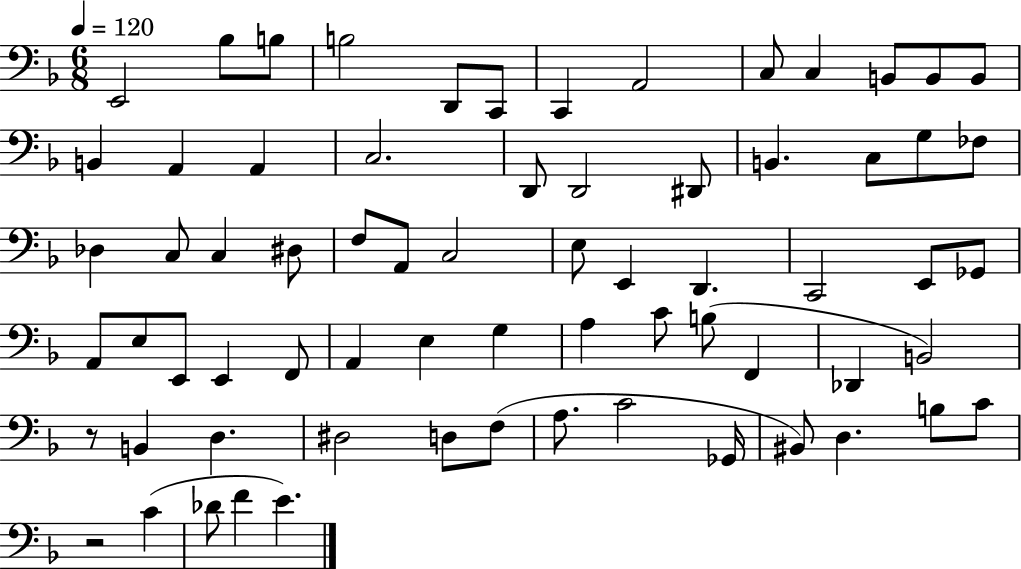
E2/h Bb3/e B3/e B3/h D2/e C2/e C2/q A2/h C3/e C3/q B2/e B2/e B2/e B2/q A2/q A2/q C3/h. D2/e D2/h D#2/e B2/q. C3/e G3/e Fb3/e Db3/q C3/e C3/q D#3/e F3/e A2/e C3/h E3/e E2/q D2/q. C2/h E2/e Gb2/e A2/e E3/e E2/e E2/q F2/e A2/q E3/q G3/q A3/q C4/e B3/e F2/q Db2/q B2/h R/e B2/q D3/q. D#3/h D3/e F3/e A3/e. C4/h Gb2/s B#2/e D3/q. B3/e C4/e R/h C4/q Db4/e F4/q E4/q.